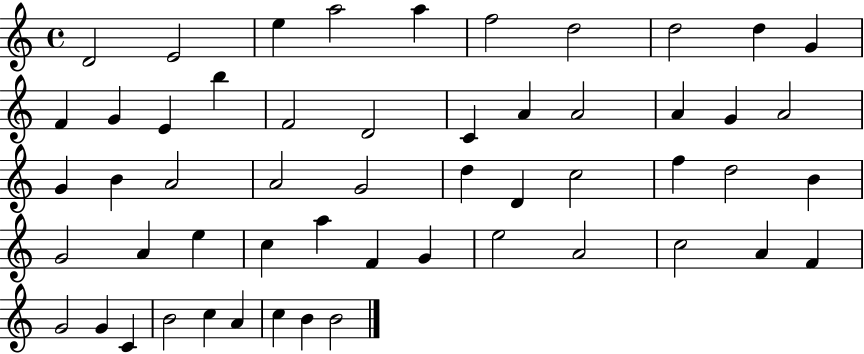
D4/h E4/h E5/q A5/h A5/q F5/h D5/h D5/h D5/q G4/q F4/q G4/q E4/q B5/q F4/h D4/h C4/q A4/q A4/h A4/q G4/q A4/h G4/q B4/q A4/h A4/h G4/h D5/q D4/q C5/h F5/q D5/h B4/q G4/h A4/q E5/q C5/q A5/q F4/q G4/q E5/h A4/h C5/h A4/q F4/q G4/h G4/q C4/q B4/h C5/q A4/q C5/q B4/q B4/h